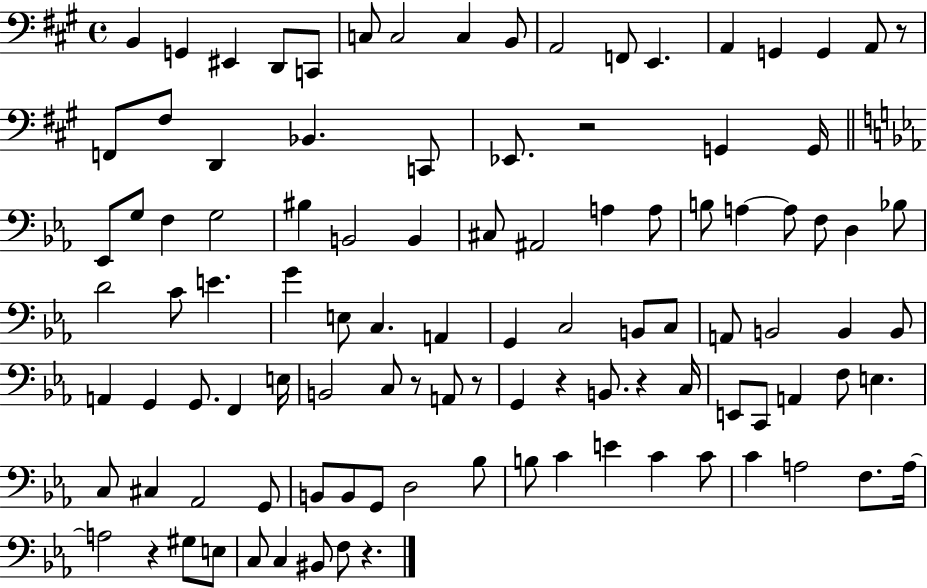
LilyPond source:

{
  \clef bass
  \time 4/4
  \defaultTimeSignature
  \key a \major
  b,4 g,4 eis,4 d,8 c,8 | c8 c2 c4 b,8 | a,2 f,8 e,4. | a,4 g,4 g,4 a,8 r8 | \break f,8 fis8 d,4 bes,4. c,8 | ees,8. r2 g,4 g,16 | \bar "||" \break \key c \minor ees,8 g8 f4 g2 | bis4 b,2 b,4 | cis8 ais,2 a4 a8 | b8 a4~ a8 f8 d4 bes8 | \break d'2 c'8 e'4. | g'4 e8 c4. a,4 | g,4 c2 b,8 c8 | a,8 b,2 b,4 b,8 | \break a,4 g,4 g,8. f,4 e16 | b,2 c8 r8 a,8 r8 | g,4 r4 b,8. r4 c16 | e,8 c,8 a,4 f8 e4. | \break c8 cis4 aes,2 g,8 | b,8 b,8 g,8 d2 bes8 | b8 c'4 e'4 c'4 c'8 | c'4 a2 f8. a16~ | \break a2 r4 gis8 e8 | c8 c4 bis,8 f8 r4. | \bar "|."
}